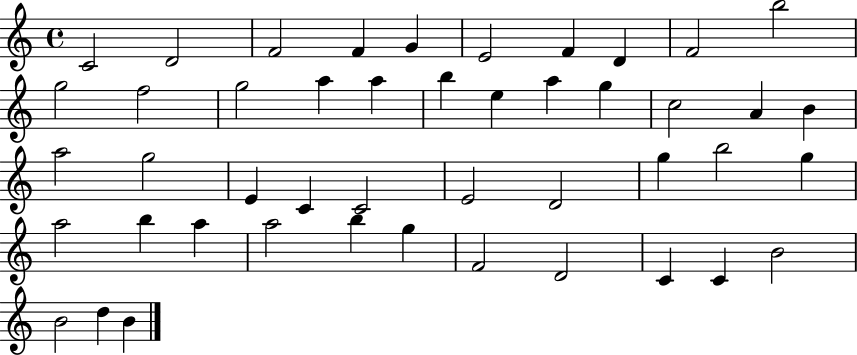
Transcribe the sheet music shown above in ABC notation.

X:1
T:
M:C
L:1/8
K:C
C4 D4 | F4 F2 G2 | E4 F2 D2 | F4 b4 |
g4 f4 | g4 a2 a2 | b2 e2 a2 g2 | c4 A2 B2 |
a4 g4 | E2 C2 C4 | E4 D4 | g2 b4 g2 |
a4 b2 a2 | a4 b2 g2 | F4 D4 | C2 C2 B4 |
B4 d2 B2 |]